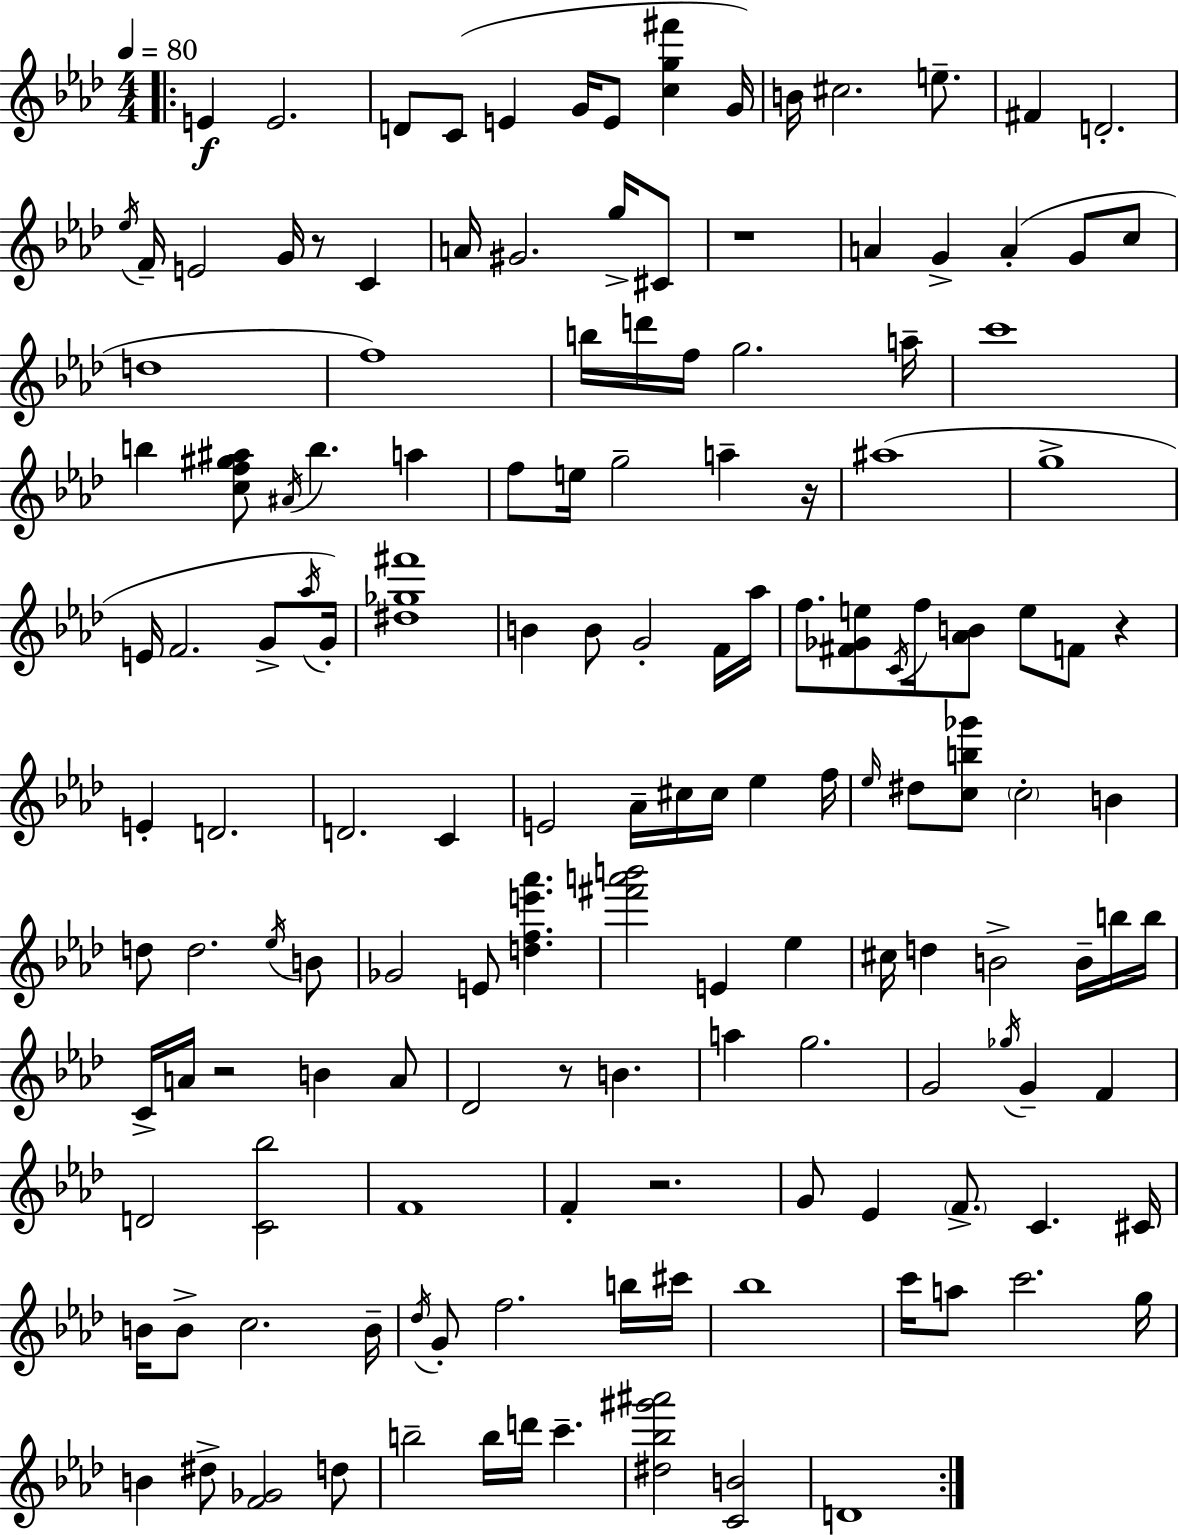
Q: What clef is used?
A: treble